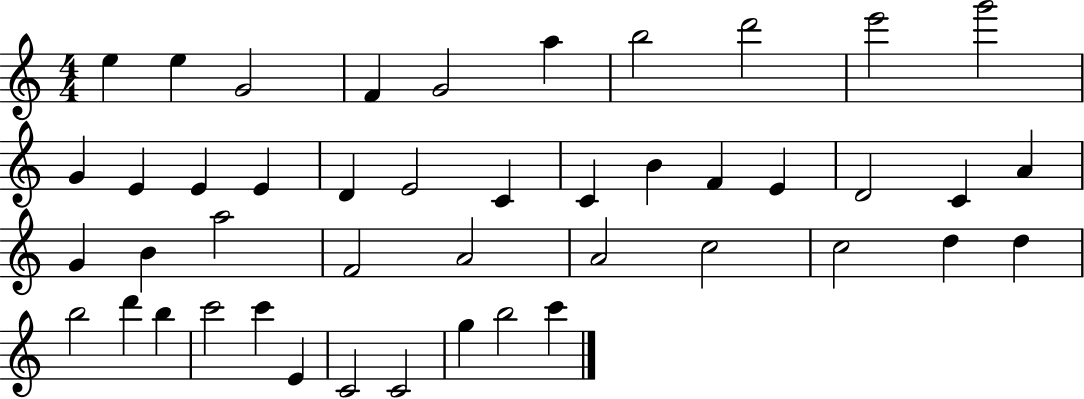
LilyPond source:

{
  \clef treble
  \numericTimeSignature
  \time 4/4
  \key c \major
  e''4 e''4 g'2 | f'4 g'2 a''4 | b''2 d'''2 | e'''2 g'''2 | \break g'4 e'4 e'4 e'4 | d'4 e'2 c'4 | c'4 b'4 f'4 e'4 | d'2 c'4 a'4 | \break g'4 b'4 a''2 | f'2 a'2 | a'2 c''2 | c''2 d''4 d''4 | \break b''2 d'''4 b''4 | c'''2 c'''4 e'4 | c'2 c'2 | g''4 b''2 c'''4 | \break \bar "|."
}